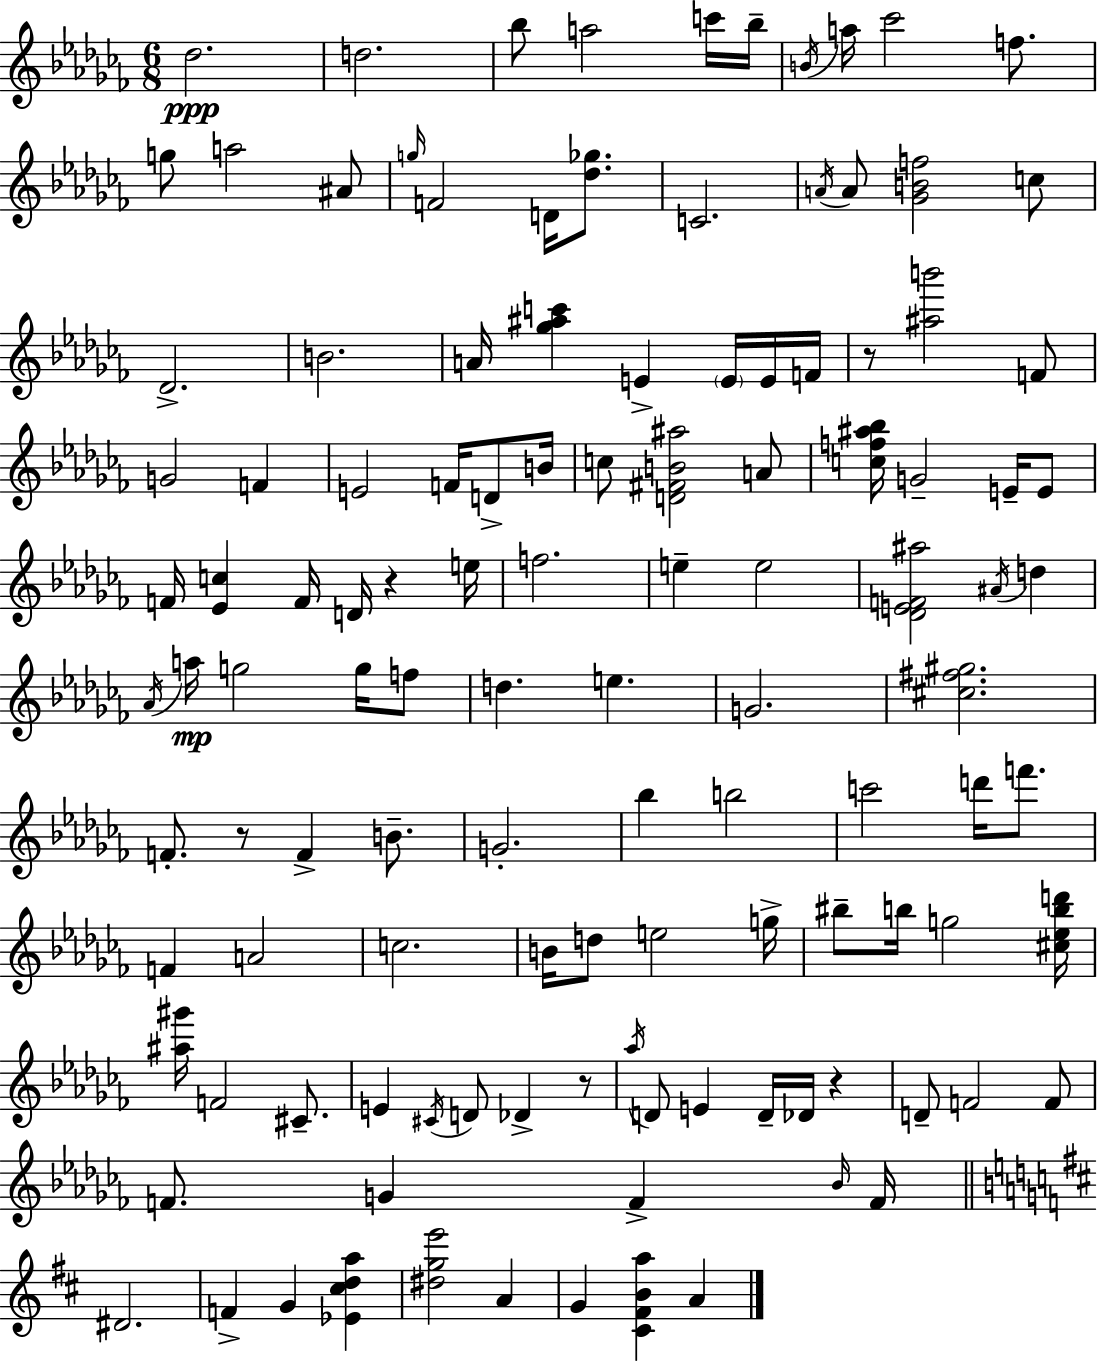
X:1
T:
M:6/8
L:1/8
K:Abm
!ppp!d6 | =d6 | b =a4 =c'/2 !tenuto!b/2 | {/=B/2} =a/2 c'4 =f3/2 |
=g =a4 ^A | {=g/2} =F4 =D/2 [_d_g]3/2 | =C6 | {/=A/2} =A [G=B=f]4 =c |
!accent!D6 | =B6 | =A/2 [g^a=c']2 !accent!=E2 =E/2 =E/2 =F/2 | z [^a=b']4 =F |
=G4 =F2 | =E4 =F/2 !accent!=D =B/2 | =c [=D^F=B^a]4 =A | [=c=f^ab]/2 !tenuto!=G4 !tenuto!=E/2 =E |
=F/2 [E=c]2 =F/2 =D/2 z2 =e/2 | =f6 | !tenuto!=e2 =e4 | [D=E=F^a]4 {/^A/2} =d2 |
{/A/2} !mp!=a/2 =g4 =g/2 =f | =d3 =e3 | =G6 | [^c^f^g]6 |
.=F3/2 z !accent!=F2 !tenuto!=B3/2 | .=G6 | b2 =b4 | =c'4 =d'/2 =f'3/2 |
=F2 =A4 | =c6 | =B/2 =d =e4 !accent!=g/2 | !tenuto!^b =b/2 =g4 [^ce=b=d']/2 |
[^a^g']/2 =F4 !tenuto!^C3/2 | =E2 {/^C/2} =D !accent!_D2 z | {/a/2} =D =E2 !tenuto!=D/2 _D/2 z2 | !tenuto!=D =F4 =F |
=F3/2 =G2 !accent!=F2 {B/2} =F/2 ||
K:Bm
^D6 | !accent!=F2 G2 [_Ecda]2 | [^dge']4 A2 | G2 [CFBa]2 A2 |]